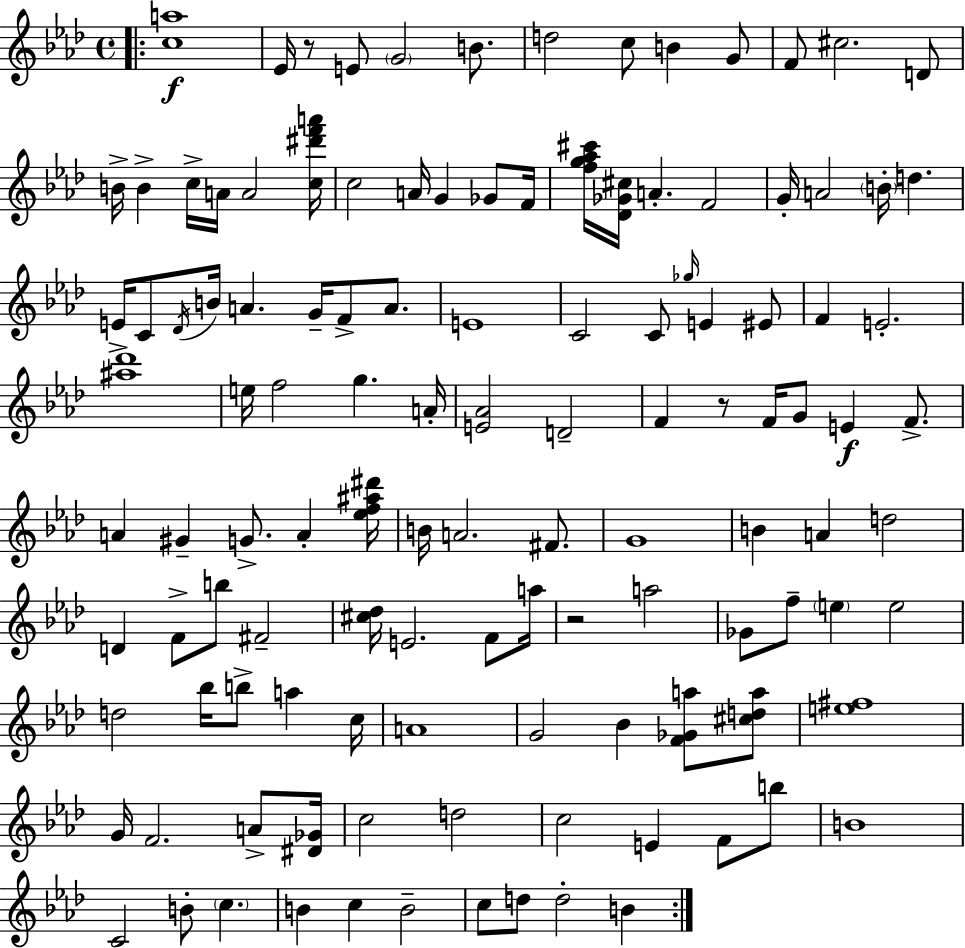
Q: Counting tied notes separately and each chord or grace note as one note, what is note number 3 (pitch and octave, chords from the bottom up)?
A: E4